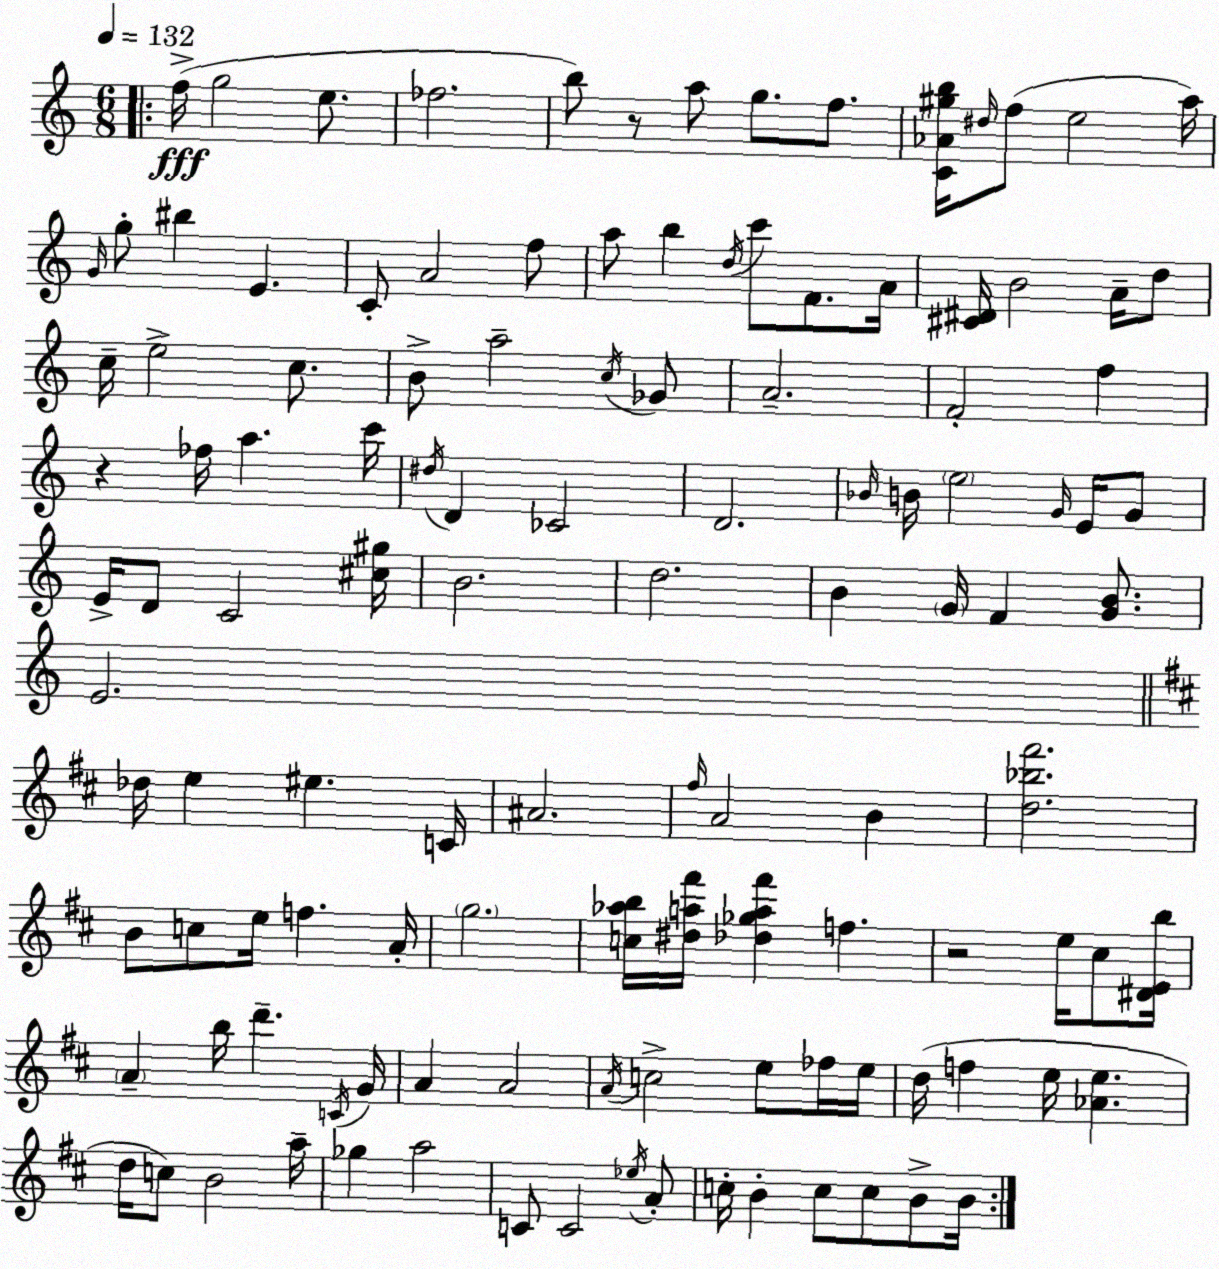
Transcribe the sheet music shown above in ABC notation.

X:1
T:
M:6/8
L:1/8
Q:1/4=132
K:C
|: (!fff!!accent!f/2 g4 e3/2 | _f6 | b) z a g3/2 f3/2 | [C_A^gb]/2 {^d/2} (f e4 =a/2) |
{G/2} .g ^b2 E3 | .C A4 f | a b2 {/d/2} c' F3/2 A/2 | [^C^D]/2 B4 !tenuto!A/2 =d |
!tenuto!c/2 !accent!e4 c3/2 | !accent!B !tenuto!a4 {/c/2} _G | !tenuto!A6 | .F4 f2 |
z2 _f/2 a3 c'/2 | {/^d/2} =D2 _C4 | D6 | {_B/2} =B/2 e4 {G/2} E/2 G |
!accent!E/2 D C4 [^c^g]/2 | B6 | d6 | B2 G/2 F2 [GB]3/2 |
E6 ||
K:D
_d/2 e2 ^e3 =C/2 | ^A6 | {f/2} A4 B2 | [d_bf']6 |
B =c e/2 =f3 .A/2 | g6 | [=c_ab]/2 [^d=af']/2 [_d_g=af']2 =f3 | z4 e/2 c [^DEb]/2 |
!tenuto!A2 b/2 !tenuto!d'3 {/=C/2} G/2 | A2 A4 | {/A/2} !accent!=c4 e _f/2 e/2 | (d/2 =f2 e/2 [_Ae]3 |
d/2 =c) B4 !tenuto!a/2 | _g2 a4 | =C =C4 {/_e/2} .A | .=c/2 .B2 =c =c !accent!B B/2 :|